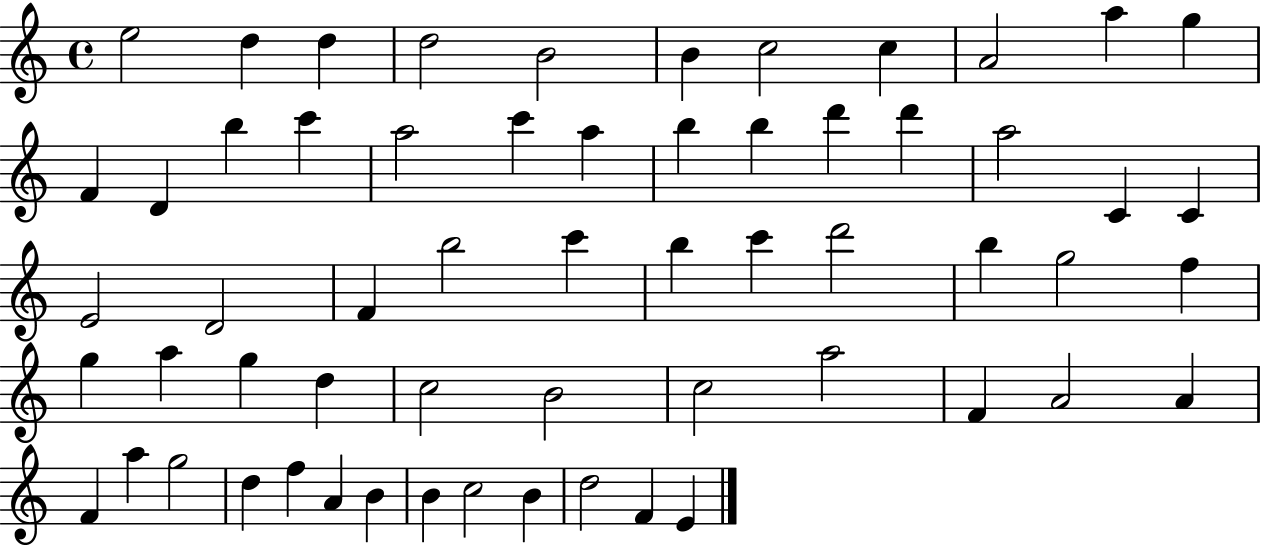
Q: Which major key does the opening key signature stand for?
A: C major